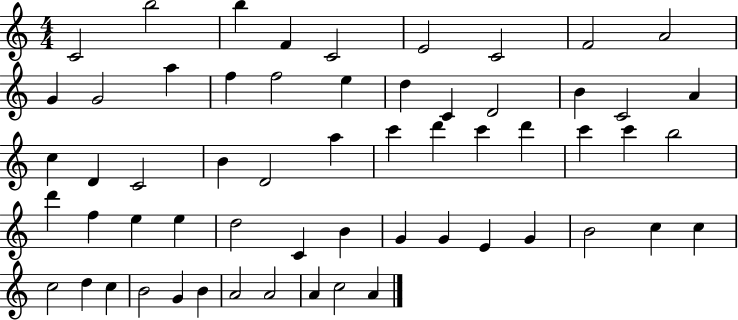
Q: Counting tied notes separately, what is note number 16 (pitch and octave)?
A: D5